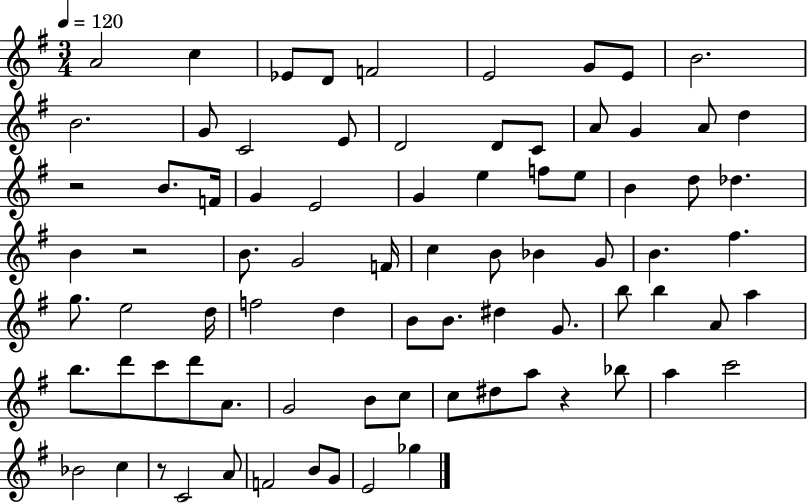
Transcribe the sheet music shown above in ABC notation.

X:1
T:
M:3/4
L:1/8
Q:1/4=120
K:G
A4 c2 | _E D =F4 | E4 G E | B6 |
B6 | G C4 E | D4 D C | A G2 A d2 |
z4 B3/2 =F/2 | G2 E4 | G2 e2 =f e | B2 d _d3 |
B2 z4 | B3/2 G4 =F/2 | c2 B _B2 G | B3 f3 |
g3/2 e4 d/2 | =f4 d2 | B B3/2 ^d2 G3/2 | b b2 A a2 |
b3/2 d' c' d' A3/2 | G4 B c | c ^d a z2 _b | a2 c'4 |
_B4 c2 | z C4 A | =F4 B G | E4 _g2 |]